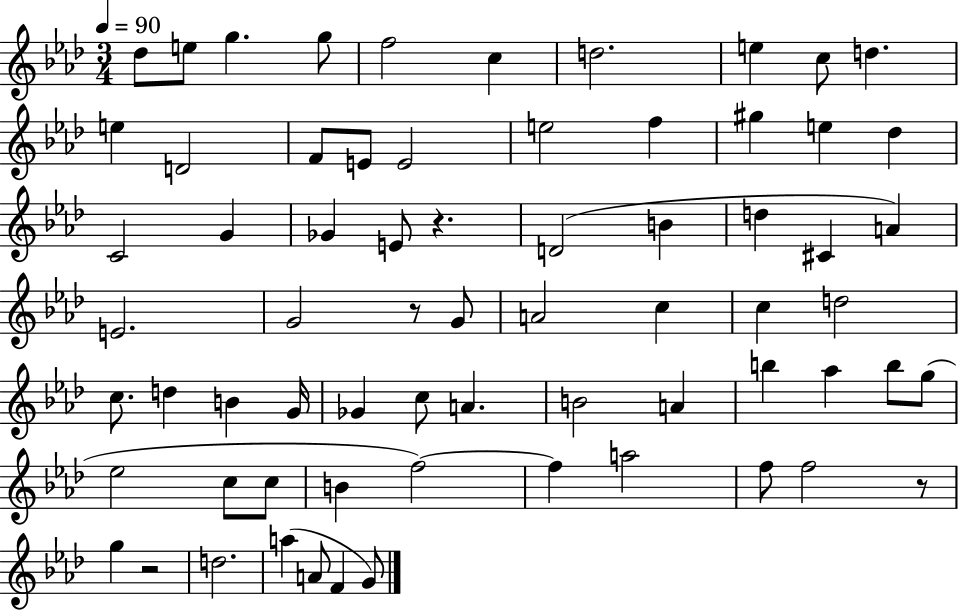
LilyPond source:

{
  \clef treble
  \numericTimeSignature
  \time 3/4
  \key aes \major
  \tempo 4 = 90
  des''8 e''8 g''4. g''8 | f''2 c''4 | d''2. | e''4 c''8 d''4. | \break e''4 d'2 | f'8 e'8 e'2 | e''2 f''4 | gis''4 e''4 des''4 | \break c'2 g'4 | ges'4 e'8 r4. | d'2( b'4 | d''4 cis'4 a'4) | \break e'2. | g'2 r8 g'8 | a'2 c''4 | c''4 d''2 | \break c''8. d''4 b'4 g'16 | ges'4 c''8 a'4. | b'2 a'4 | b''4 aes''4 b''8 g''8( | \break ees''2 c''8 c''8 | b'4 f''2~) | f''4 a''2 | f''8 f''2 r8 | \break g''4 r2 | d''2. | a''4( a'8 f'4 g'8) | \bar "|."
}